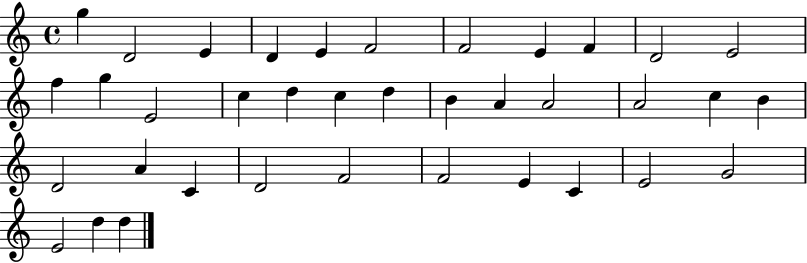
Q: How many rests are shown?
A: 0